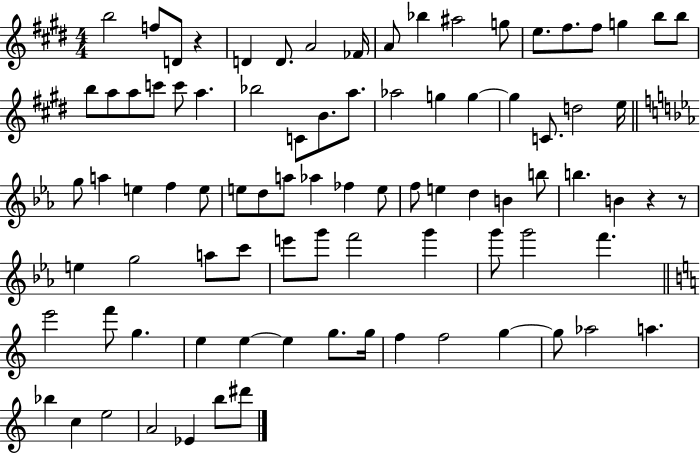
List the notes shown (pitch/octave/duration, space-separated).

B5/h F5/e D4/e R/q D4/q D4/e. A4/h Fb4/s A4/e Bb5/q A#5/h G5/e E5/e. F#5/e. F#5/e G5/q B5/e B5/e B5/e A5/e A5/e C6/e C6/e A5/q. Bb5/h C4/e B4/e. A5/e. Ab5/h G5/q G5/q G5/q C4/e. D5/h E5/s G5/e A5/q E5/q F5/q E5/e E5/e D5/e A5/e Ab5/q Fb5/q E5/e F5/e E5/q D5/q B4/q B5/e B5/q. B4/q R/q R/e E5/q G5/h A5/e C6/e E6/e G6/e F6/h G6/q G6/e G6/h F6/q. E6/h F6/e G5/q. E5/q E5/q E5/q G5/e. G5/s F5/q F5/h G5/q G5/e Ab5/h A5/q. Bb5/q C5/q E5/h A4/h Eb4/q B5/e D#6/e